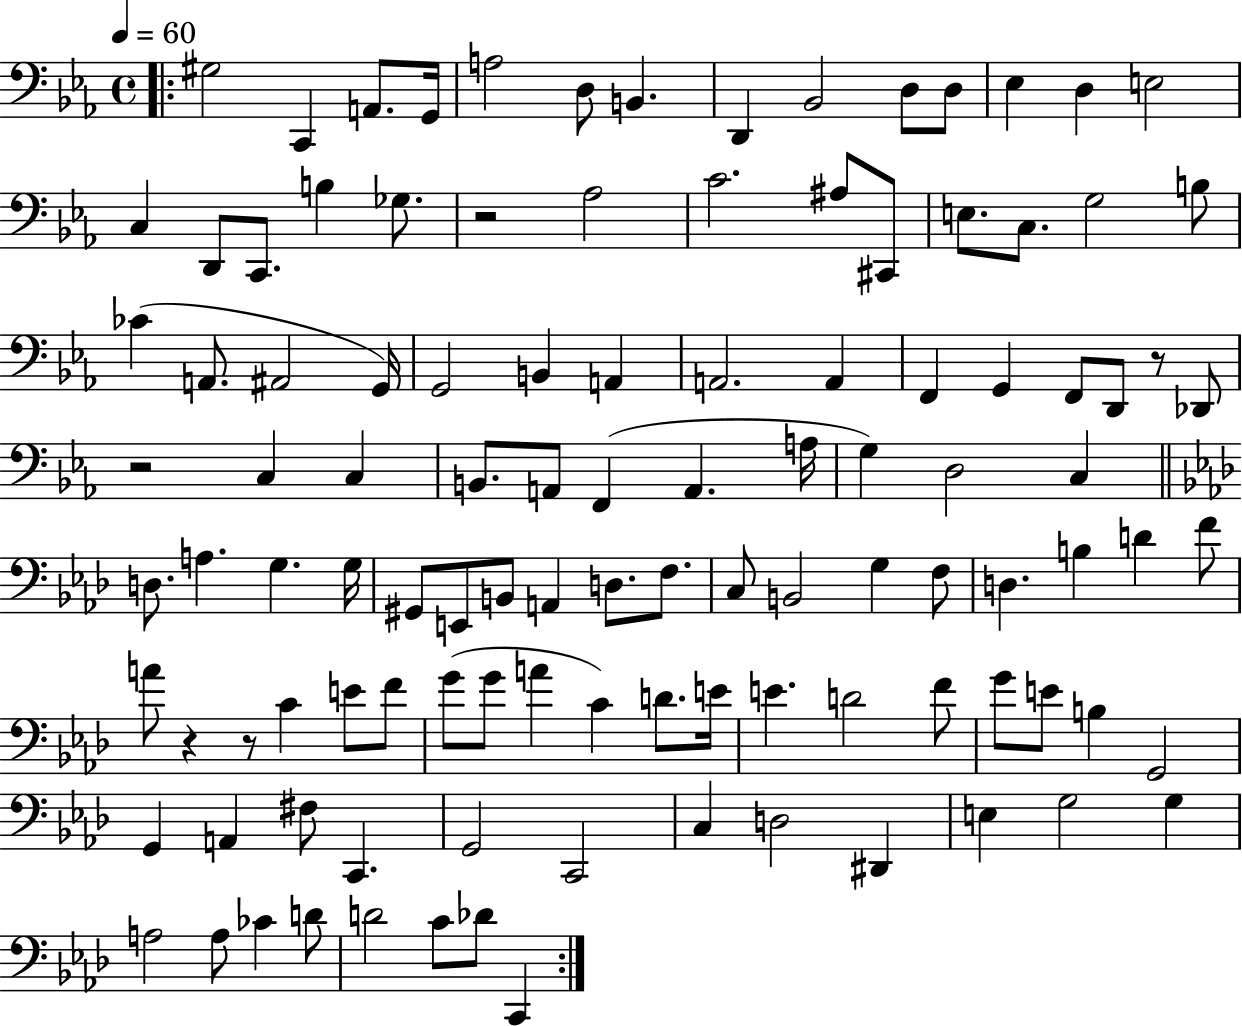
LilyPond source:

{
  \clef bass
  \time 4/4
  \defaultTimeSignature
  \key ees \major
  \tempo 4 = 60
  \repeat volta 2 { \bar ".|:" gis2 c,4 a,8. g,16 | a2 d8 b,4. | d,4 bes,2 d8 d8 | ees4 d4 e2 | \break c4 d,8 c,8. b4 ges8. | r2 aes2 | c'2. ais8 cis,8 | e8. c8. g2 b8 | \break ces'4( a,8. ais,2 g,16) | g,2 b,4 a,4 | a,2. a,4 | f,4 g,4 f,8 d,8 r8 des,8 | \break r2 c4 c4 | b,8. a,8 f,4( a,4. a16 | g4) d2 c4 | \bar "||" \break \key f \minor d8. a4. g4. g16 | gis,8 e,8 b,8 a,4 d8. f8. | c8 b,2 g4 f8 | d4. b4 d'4 f'8 | \break a'8 r4 r8 c'4 e'8 f'8 | g'8( g'8 a'4 c'4) d'8. e'16 | e'4. d'2 f'8 | g'8 e'8 b4 g,2 | \break g,4 a,4 fis8 c,4. | g,2 c,2 | c4 d2 dis,4 | e4 g2 g4 | \break a2 a8 ces'4 d'8 | d'2 c'8 des'8 c,4 | }
}